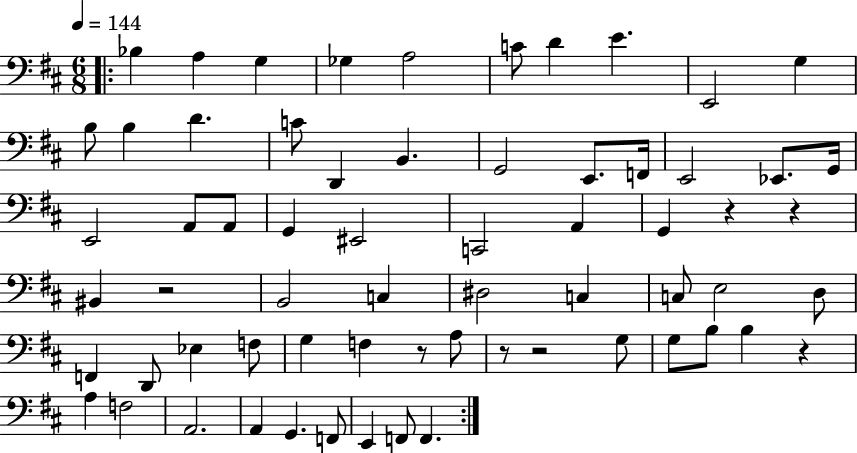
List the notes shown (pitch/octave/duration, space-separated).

Bb3/q A3/q G3/q Gb3/q A3/h C4/e D4/q E4/q. E2/h G3/q B3/e B3/q D4/q. C4/e D2/q B2/q. G2/h E2/e. F2/s E2/h Eb2/e. G2/s E2/h A2/e A2/e G2/q E#2/h C2/h A2/q G2/q R/q R/q B#2/q R/h B2/h C3/q D#3/h C3/q C3/e E3/h D3/e F2/q D2/e Eb3/q F3/e G3/q F3/q R/e A3/e R/e R/h G3/e G3/e B3/e B3/q R/q A3/q F3/h A2/h. A2/q G2/q. F2/e E2/q F2/e F2/q.